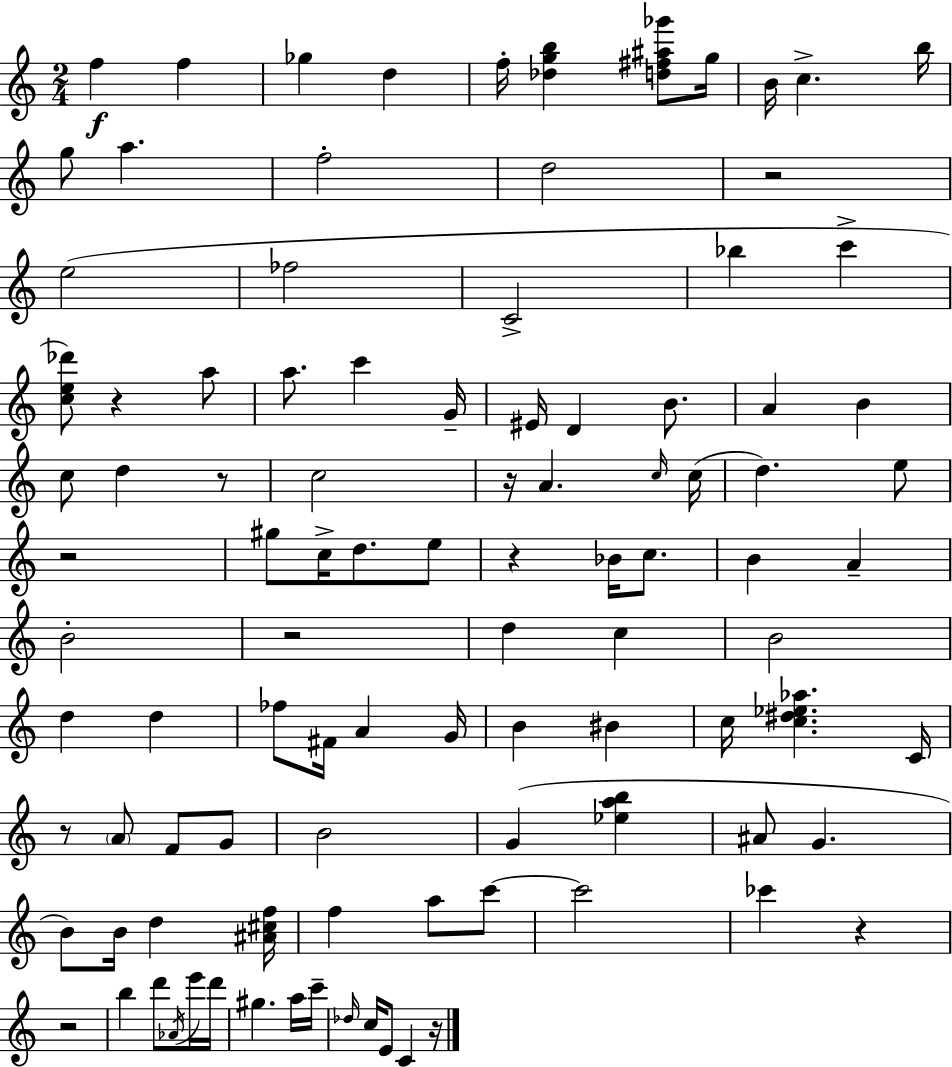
X:1
T:
M:2/4
L:1/8
K:Am
!f!f2 f2 | _g2 d2 | .f/2 [_dgb]2 [=d^f^a_g'] =g/2 | B/2 !accent!c3 b/2 |
g a3 | .f4 | d4 | z4 |
(e4 | _f4 | !accent!C4 | _b2 !accent!c'2 |
[ce_d']) z2 a | a3/2 c'2 !tenuto!G/2 | ^E/2 D2 B3/2 | A2 B2 |
c d2 z | c4 | z/2 A3 {c/2} (c/2 | d3) e |
z4 | ^g !accent!c/2 d3/2 e | z2 _B/2 c3/2 | B2 !tenuto!A2 |
.B4 | z4 | d2 c2 | B4 |
d2 d2 | _f ^F/2 A2 G/2 | B2 ^B2 | c/2 [c^d_e_a]3 C/2 |
z A F G | B4 | (G2 [_eab]2 | ^A G3 |
B) B/2 d2 [^A^cf]/2 | f2 a c'- | c'4 | _c'2 z2 |
z4 | b2 d' {/_A/2} e'/2 d'/2 | ^g3 a/2 !tenuto!c'/2 | {_d/2} c/2 E C2 z/2 |]